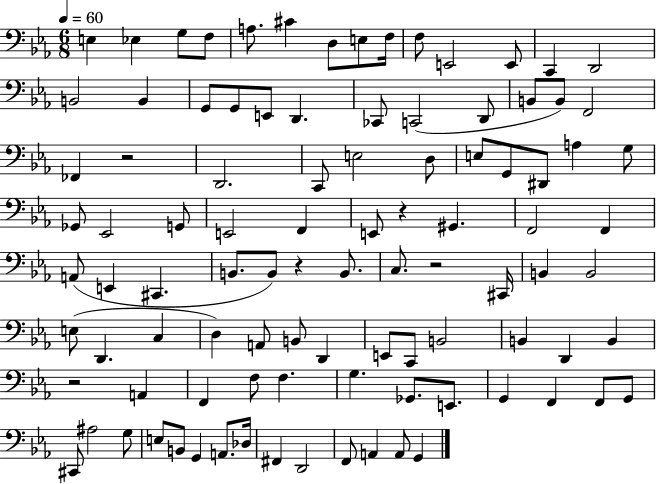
E3/q Eb3/q G3/e F3/e A3/e. C#4/q D3/e E3/e F3/s F3/e E2/h E2/e C2/q D2/h B2/h B2/q G2/e G2/e E2/e D2/q. Cb2/e C2/h D2/e B2/e B2/e F2/h Fb2/q R/h D2/h. C2/e E3/h D3/e E3/e G2/e D#2/e A3/q G3/e Gb2/e Eb2/h G2/e E2/h F2/q E2/e R/q G#2/q. F2/h F2/q A2/e E2/q C#2/q. B2/e. B2/e R/q B2/e. C3/e. R/h C#2/s B2/q B2/h E3/e D2/q. C3/q D3/q A2/e B2/e D2/q E2/e C2/e B2/h B2/q D2/q B2/q R/h A2/q F2/q F3/e F3/q. G3/q. Gb2/e. E2/e. G2/q F2/q F2/e G2/e C#2/e A#3/h G3/e E3/e B2/e G2/q A2/e. Db3/s F#2/q D2/h F2/e A2/q A2/e G2/q